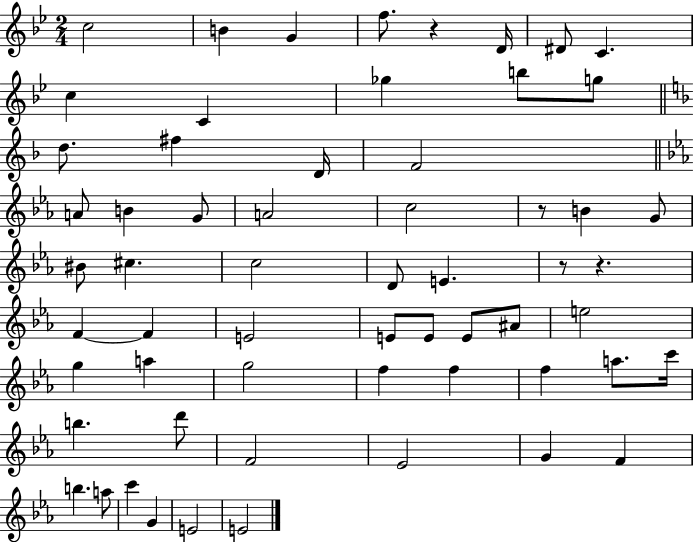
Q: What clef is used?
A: treble